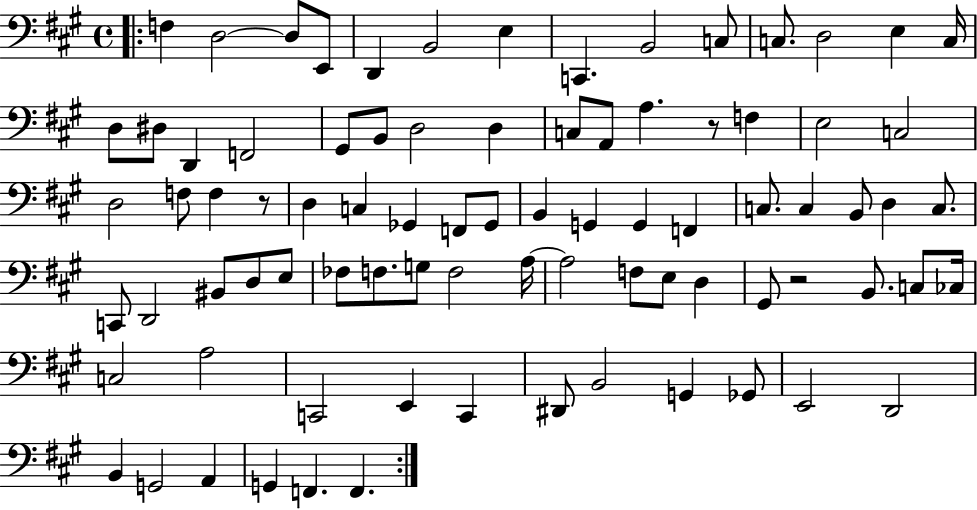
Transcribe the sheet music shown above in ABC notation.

X:1
T:
M:C
L:1/8
K:A clef=bass
|: =F,2 D,4- D, E,, | D,,2 B,,4 E,2 | =C,,3 B,,4 =C, | =C,3/2 D,4 E,2 =C,/2 |
D, ^D, =D,,2 =F,,4 | G,, B,, D,4 D,2 | =C, A,, A,3 z =F,2 | E,4 =C,4 |
D,4 =F, =F,2 z | D,2 =C,2 _G,,2 =F,, _G,, | B,,2 =G,,2 =G,,2 =F,,2 | =C,3/2 =C,2 B,, D,2 =C,3/2 |
=C,, D,,4 ^B,, D, E, | _F, =F,3/2 =G, =F,4 A,/2- | A,4 =F, E, D,2 | G,, z4 B,,3/2 =C, _C,/2 |
=C,4 A,4 | =C,,4 E,,2 =C,,2 | ^D,, B,,4 =G,,2 _G,, | E,,4 D,,4 |
B,,2 =G,,4 A,,2 | =G,,2 =F,,3 =F,,3 :|